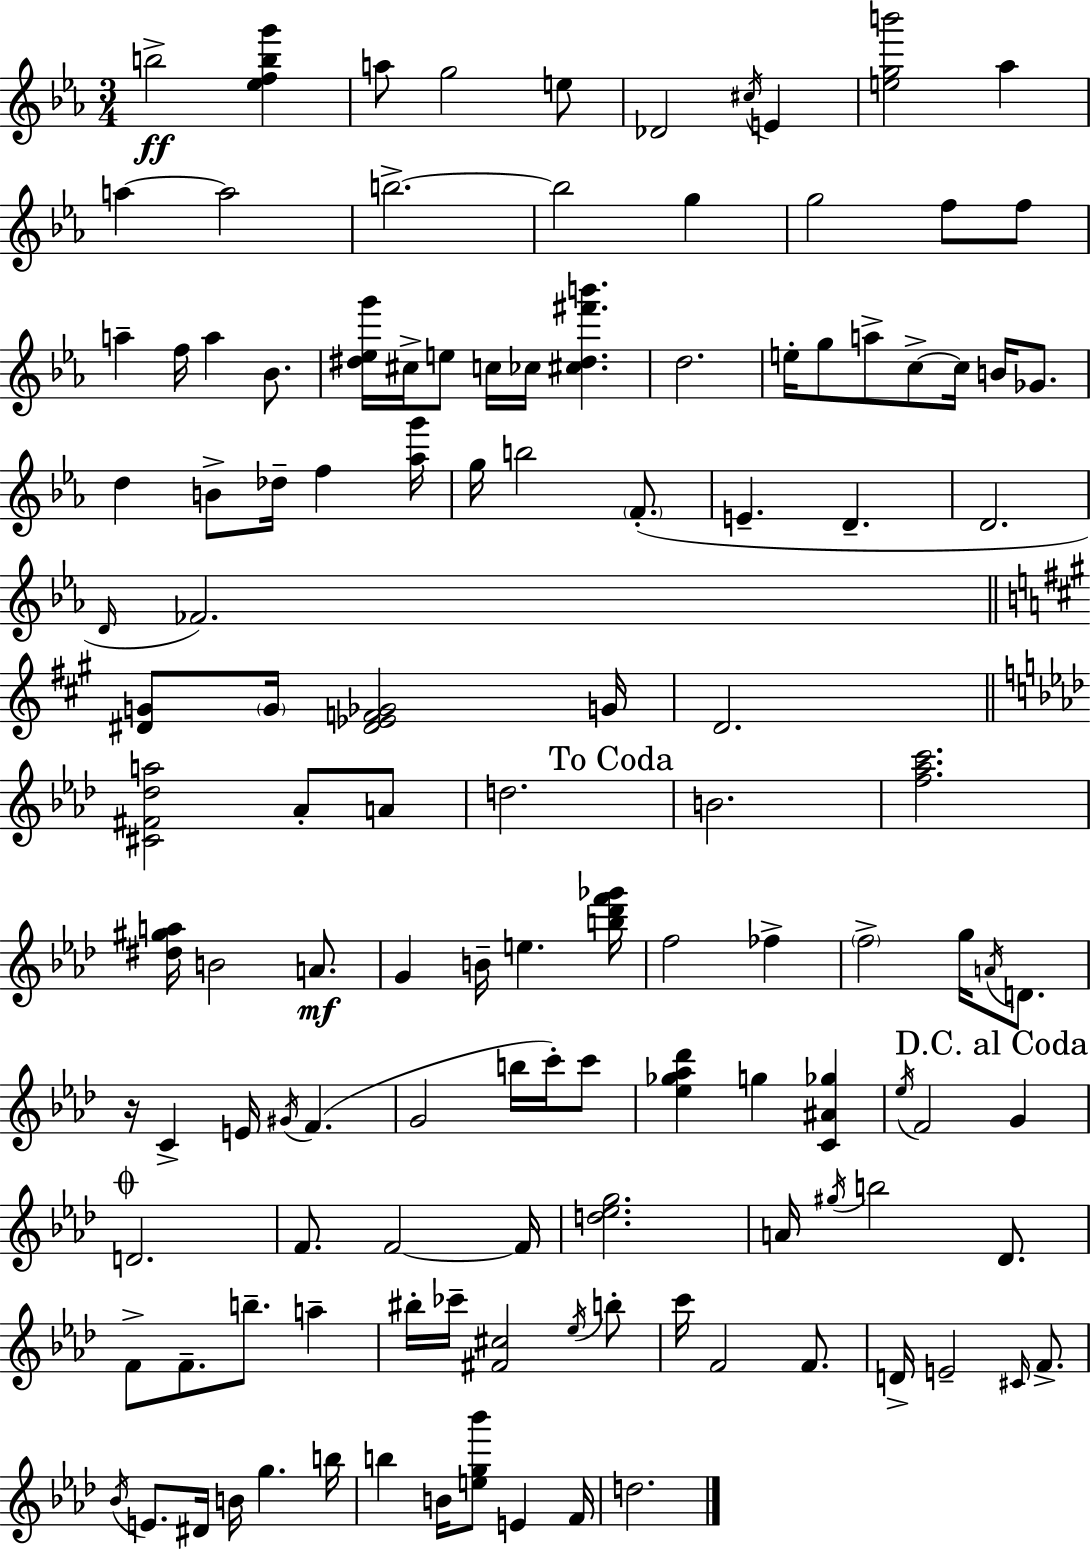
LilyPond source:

{
  \clef treble
  \numericTimeSignature
  \time 3/4
  \key ees \major
  b''2->\ff <ees'' f'' b'' g'''>4 | a''8 g''2 e''8 | des'2 \acciaccatura { cis''16 } e'4 | <e'' g'' b'''>2 aes''4 | \break a''4~ a''2 | b''2.->~ | b''2 g''4 | g''2 f''8 f''8 | \break a''4-- f''16 a''4 bes'8. | <dis'' ees'' g'''>16 cis''16-> e''8 c''16 ces''16 <cis'' dis'' fis''' b'''>4. | d''2. | e''16-. g''8 a''8-> c''8->~ c''16 b'16 ges'8. | \break d''4 b'8-> des''16-- f''4 <aes'' g'''>16 | g''16 b''2 \parenthesize f'8.-.( | e'4.-- d'4.-- | d'2. | \break \grace { d'16 }) fes'2. | \bar "||" \break \key a \major <dis' g'>8 \parenthesize g'16 <dis' ees' f' ges'>2 g'16 | d'2. | \bar "||" \break \key f \minor <cis' fis' des'' a''>2 aes'8-. a'8 | d''2. | \once \override Score.RehearsalMark.break-visibility = #begin-of-line-invisible \once \override Score.RehearsalMark.self-alignment-X = #RIGHT \mark "To Coda" b'2. | <f'' aes'' c'''>2. | \break <dis'' gis'' a''>16 b'2 a'8.\mf | g'4 b'16-- e''4. <b'' des''' f''' ges'''>16 | f''2 fes''4-> | \parenthesize f''2-> g''16 \acciaccatura { a'16 } d'8. | \break r16 c'4-> e'16 \acciaccatura { gis'16 } f'4.( | g'2 b''16 c'''16-.) c'''8 | <ees'' ges'' aes'' des'''>4 g''4 <c' ais' ges''>4 | \acciaccatura { ees''16 } f'2 g'4 | \break \once \override Score.RehearsalMark.break-visibility = #begin-of-line-invisible \once \override Score.RehearsalMark.self-alignment-X = #RIGHT \mark "D.C. al Coda" <>^\markup { \musicglyph "scripts.coda" } d'2. | f'8. f'2~ f'16 | <d'' ees'' g''>2. | a'16 \acciaccatura { gis''16 } b''2 des'8. | \break f'8-> f'8.-- b''8.-- a''4-- | bis''16-. ces'''16-- <fis' cis''>2 \acciaccatura { ees''16 } b''8-. | c'''16 f'2 f'8. | d'16-> e'2-- \grace { cis'16 } f'8.-> | \break \acciaccatura { bes'16 } e'8. dis'16 b'16 g''4. b''16 | b''4 b'16 <e'' g'' bes'''>8 e'4 f'16 | d''2. | \bar "|."
}